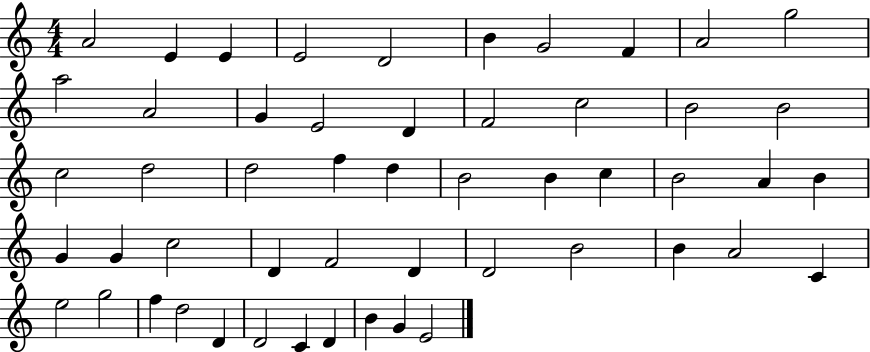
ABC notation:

X:1
T:
M:4/4
L:1/8
K:C
A4 E2 E2 | E4 D4 | B2 G4 F2 | A4 g4 |
a4 A4 | G2 E4 D2 | F4 c4 | B4 B4 |
c4 d4 | d4 f2 d2 | B4 B2 c2 | B4 A2 B2 |
G2 G2 c4 | D2 F4 D2 | D4 B4 | B2 A4 C2 |
e4 g4 | f2 d4 D2 | D4 C2 D2 | B2 G2 E4 |]